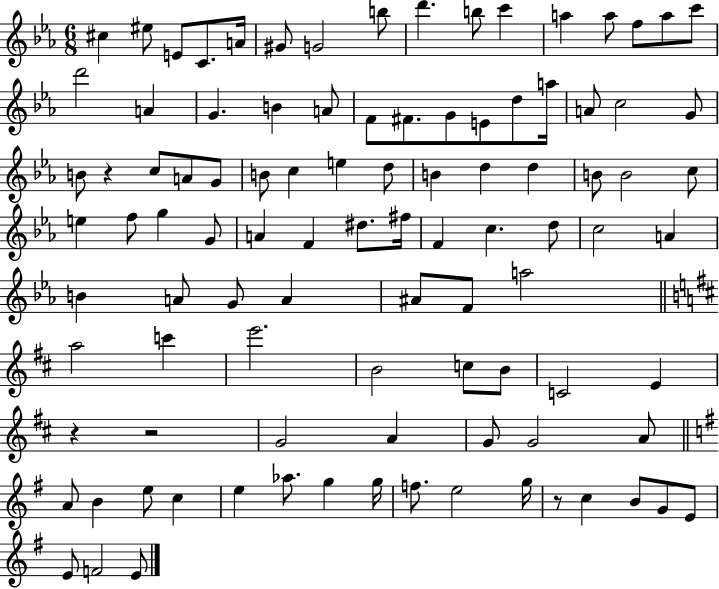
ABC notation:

X:1
T:
M:6/8
L:1/8
K:Eb
^c2 ^e =E =C3/2 =A/2 | ^G =G4 =b | d'3 =b c'2 | =a2 =a f =a c' |
d'4 =A2 | G3 =B2 =A | F ^F3/2 G =E d =a/2 | =A c4 G |
=B z2 c =A G | =B c2 =e2 d | =B2 d2 d2 | =B =B4 c |
=e2 f g2 G | =A2 F2 ^d3/2 ^f/2 | F2 c3 d | c4 =A2 |
=B2 =A G =A2 | ^A F =a4 ||
K:Bm
a4 =c'2 | e'6 | B4 =c B | =C4 E2 |
z2 z4 | G4 A2 | G G4 A ||
K:Em
A B2 e c2 | e2 _a3/2 g2 g/2 | =f3/2 e4 g/2 | z c2 B G E |
E =F4 E |]